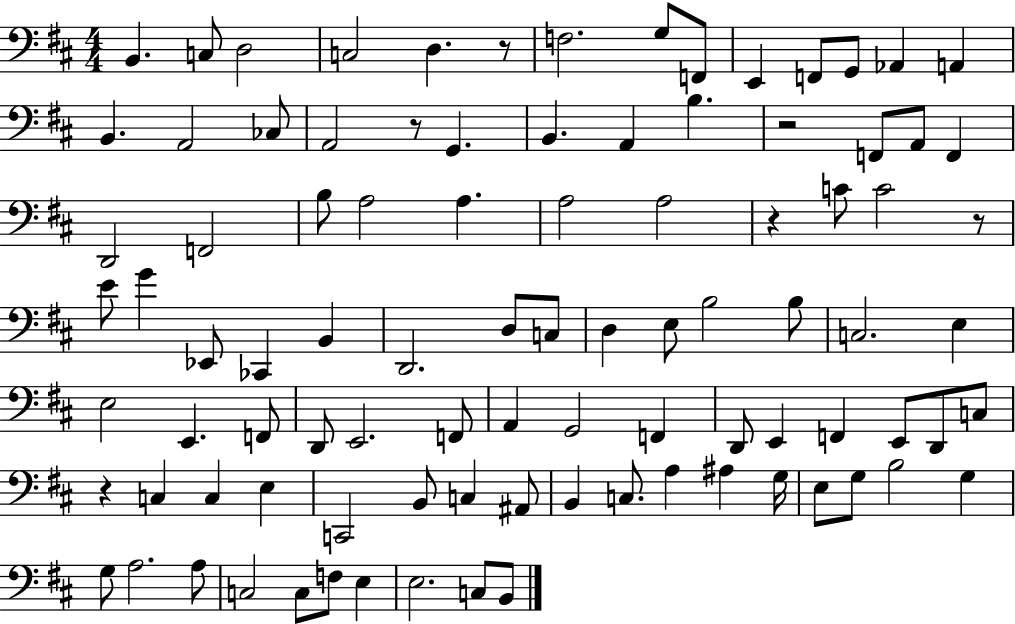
{
  \clef bass
  \numericTimeSignature
  \time 4/4
  \key d \major
  b,4. c8 d2 | c2 d4. r8 | f2. g8 f,8 | e,4 f,8 g,8 aes,4 a,4 | \break b,4. a,2 ces8 | a,2 r8 g,4. | b,4. a,4 b4. | r2 f,8 a,8 f,4 | \break d,2 f,2 | b8 a2 a4. | a2 a2 | r4 c'8 c'2 r8 | \break e'8 g'4 ees,8 ces,4 b,4 | d,2. d8 c8 | d4 e8 b2 b8 | c2. e4 | \break e2 e,4. f,8 | d,8 e,2. f,8 | a,4 g,2 f,4 | d,8 e,4 f,4 e,8 d,8 c8 | \break r4 c4 c4 e4 | c,2 b,8 c4 ais,8 | b,4 c8. a4 ais4 g16 | e8 g8 b2 g4 | \break g8 a2. a8 | c2 c8 f8 e4 | e2. c8 b,8 | \bar "|."
}